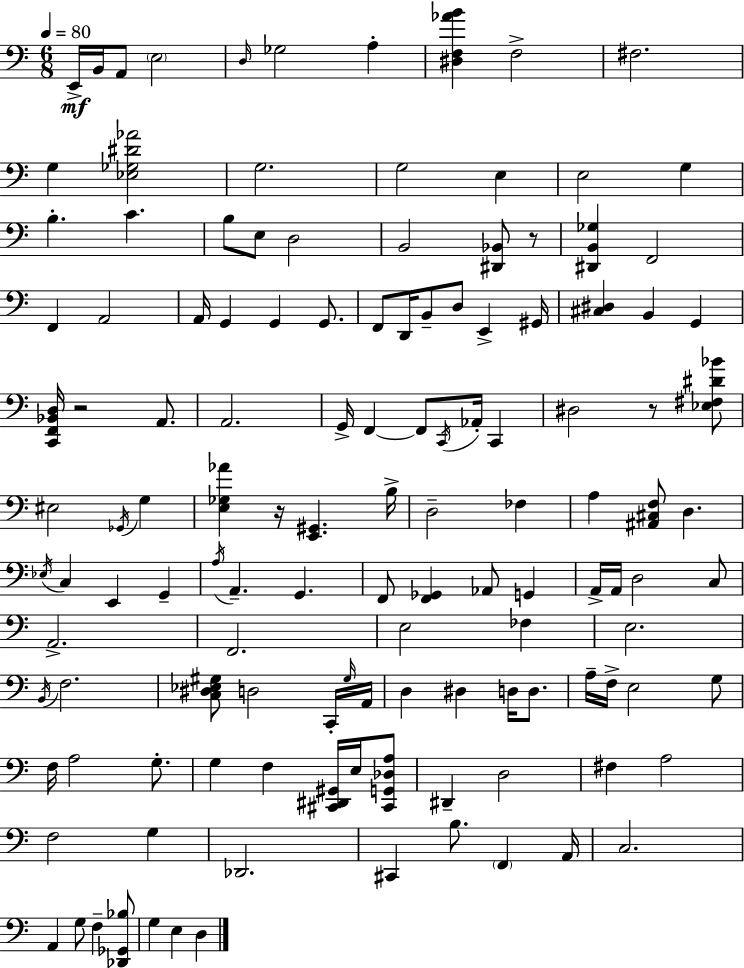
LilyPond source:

{
  \clef bass
  \numericTimeSignature
  \time 6/8
  \key c \major
  \tempo 4 = 80
  e,16->\mf b,16 a,8 \parenthesize e2 | \grace { d16 } ges2 a4-. | <dis f aes' b'>4 f2-> | fis2. | \break g4 <ees ges dis' aes'>2 | g2. | g2 e4 | e2 g4 | \break b4.-. c'4. | b8 e8 d2 | b,2 <dis, bes,>8 r8 | <dis, b, ges>4 f,2 | \break f,4 a,2 | a,16 g,4 g,4 g,8. | f,8 d,16 b,8-- d8 e,4-> gis,16 | <cis dis>4 b,4 g,4 | \break <c, f, bes, d>16 r2 a,8. | a,2. | g,16-> f,4~ f,8 \acciaccatura { c,16 } aes,16-. c,4 | dis2 r8 <ees fis dis' bes'>8 | \break eis2 \acciaccatura { ges,16 } g4 | <e ges aes'>4 r16 <e, gis,>4. b16-> | d2-- fes4 | a4 <ais, cis f>8 d4. | \break \acciaccatura { ees16 } c4 e,4 g,4-- | \acciaccatura { a16 } a,4.-- g,4. | f,8 <f, ges,>4 aes,8 g,4 | a,16-> a,16 d2 c8 | \break a,2.-> | f,2. | e2 fes4 | e2. | \break \acciaccatura { b,16 } f2. | <c dis ees gis>8 d2 c,16-. \grace { gis16 } a,16 | d4 dis4 d16 d8. | a16-- f16-> e2 g8 | \break f16 a2 g8.-. | g4 f4 <cis, dis, gis,>16 e16 <cis, g, des a>8 | dis,4-- d2 | fis4 a2 | \break f2 g4 | des,2. | cis,4 b8. \parenthesize f,4 a,16 | c2. | \break a,4 g8 f4-- <des, ges, bes>8 | g4 e4 d4 | \bar "|."
}